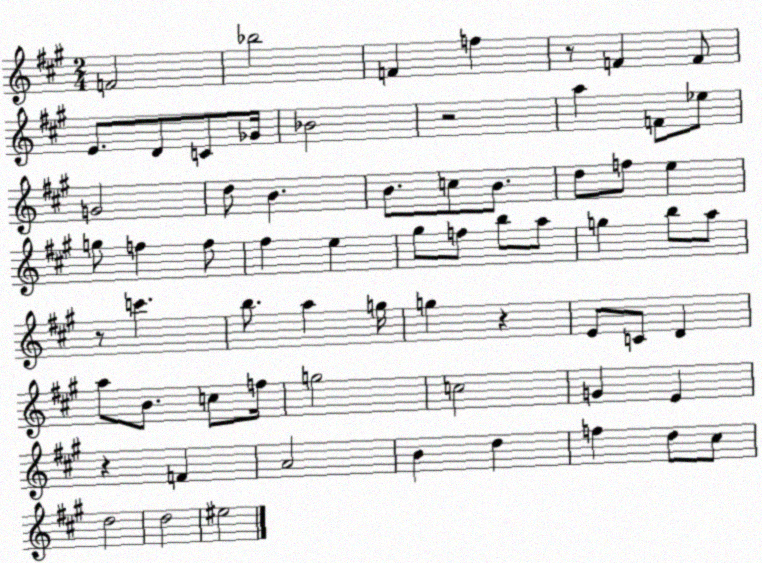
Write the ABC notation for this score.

X:1
T:
M:2/4
L:1/8
K:A
=F4 | _b4 | =F2 =f2 | z =F2 =F |
E3/2 D =C _G/2 | _B4 | z4 | a2 =F _e |
=G4 | d B3 | B3/2 =c B3/2 | d =f e2 |
=g =f2 =f | f2 e2 | g =f b a | =g2 b a |
z =c'3 | b3/2 a2 =g/2 | =g2 z2 | E =C D2 |
a B3/2 =c =f/2 | =g4 | =c4 | =G2 E2 |
z2 =F2 | A4 | B2 d2 | =f2 d c |
d4 | d4 | ^e4 |]